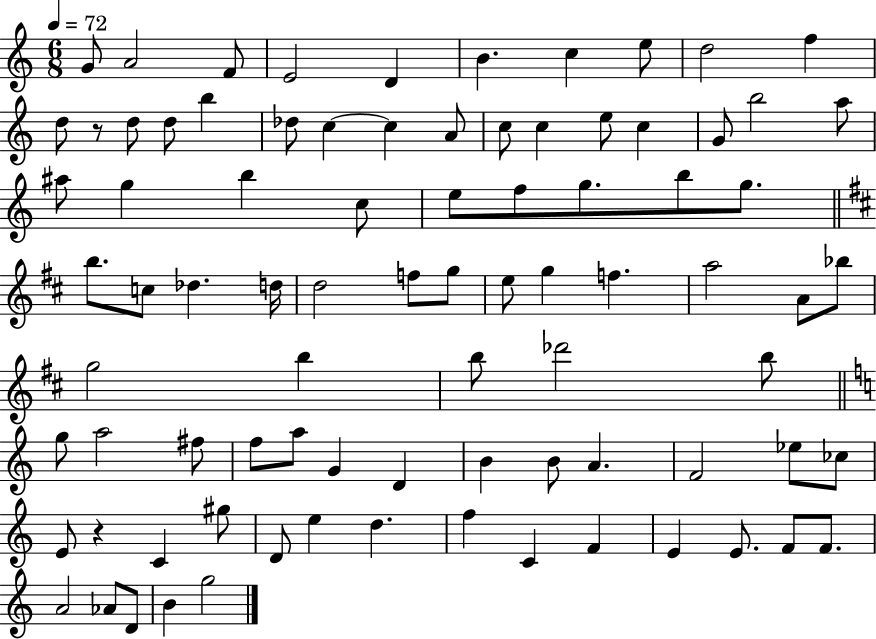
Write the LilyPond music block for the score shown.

{
  \clef treble
  \numericTimeSignature
  \time 6/8
  \key c \major
  \tempo 4 = 72
  g'8 a'2 f'8 | e'2 d'4 | b'4. c''4 e''8 | d''2 f''4 | \break d''8 r8 d''8 d''8 b''4 | des''8 c''4~ c''4 a'8 | c''8 c''4 e''8 c''4 | g'8 b''2 a''8 | \break ais''8 g''4 b''4 c''8 | e''8 f''8 g''8. b''8 g''8. | \bar "||" \break \key d \major b''8. c''8 des''4. d''16 | d''2 f''8 g''8 | e''8 g''4 f''4. | a''2 a'8 bes''8 | \break g''2 b''4 | b''8 des'''2 b''8 | \bar "||" \break \key a \minor g''8 a''2 fis''8 | f''8 a''8 g'4 d'4 | b'4 b'8 a'4. | f'2 ees''8 ces''8 | \break e'8 r4 c'4 gis''8 | d'8 e''4 d''4. | f''4 c'4 f'4 | e'4 e'8. f'8 f'8. | \break a'2 aes'8 d'8 | b'4 g''2 | \bar "|."
}